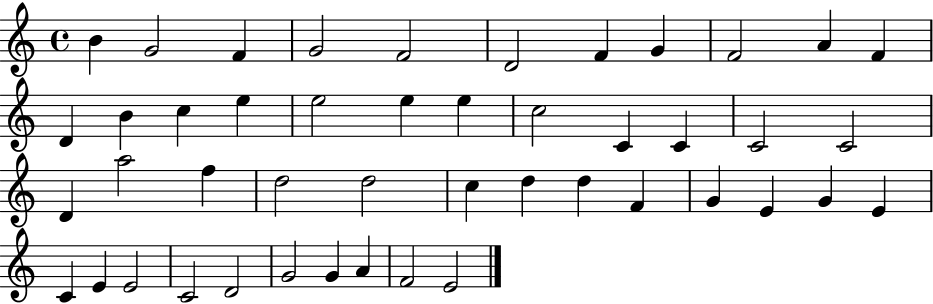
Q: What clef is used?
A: treble